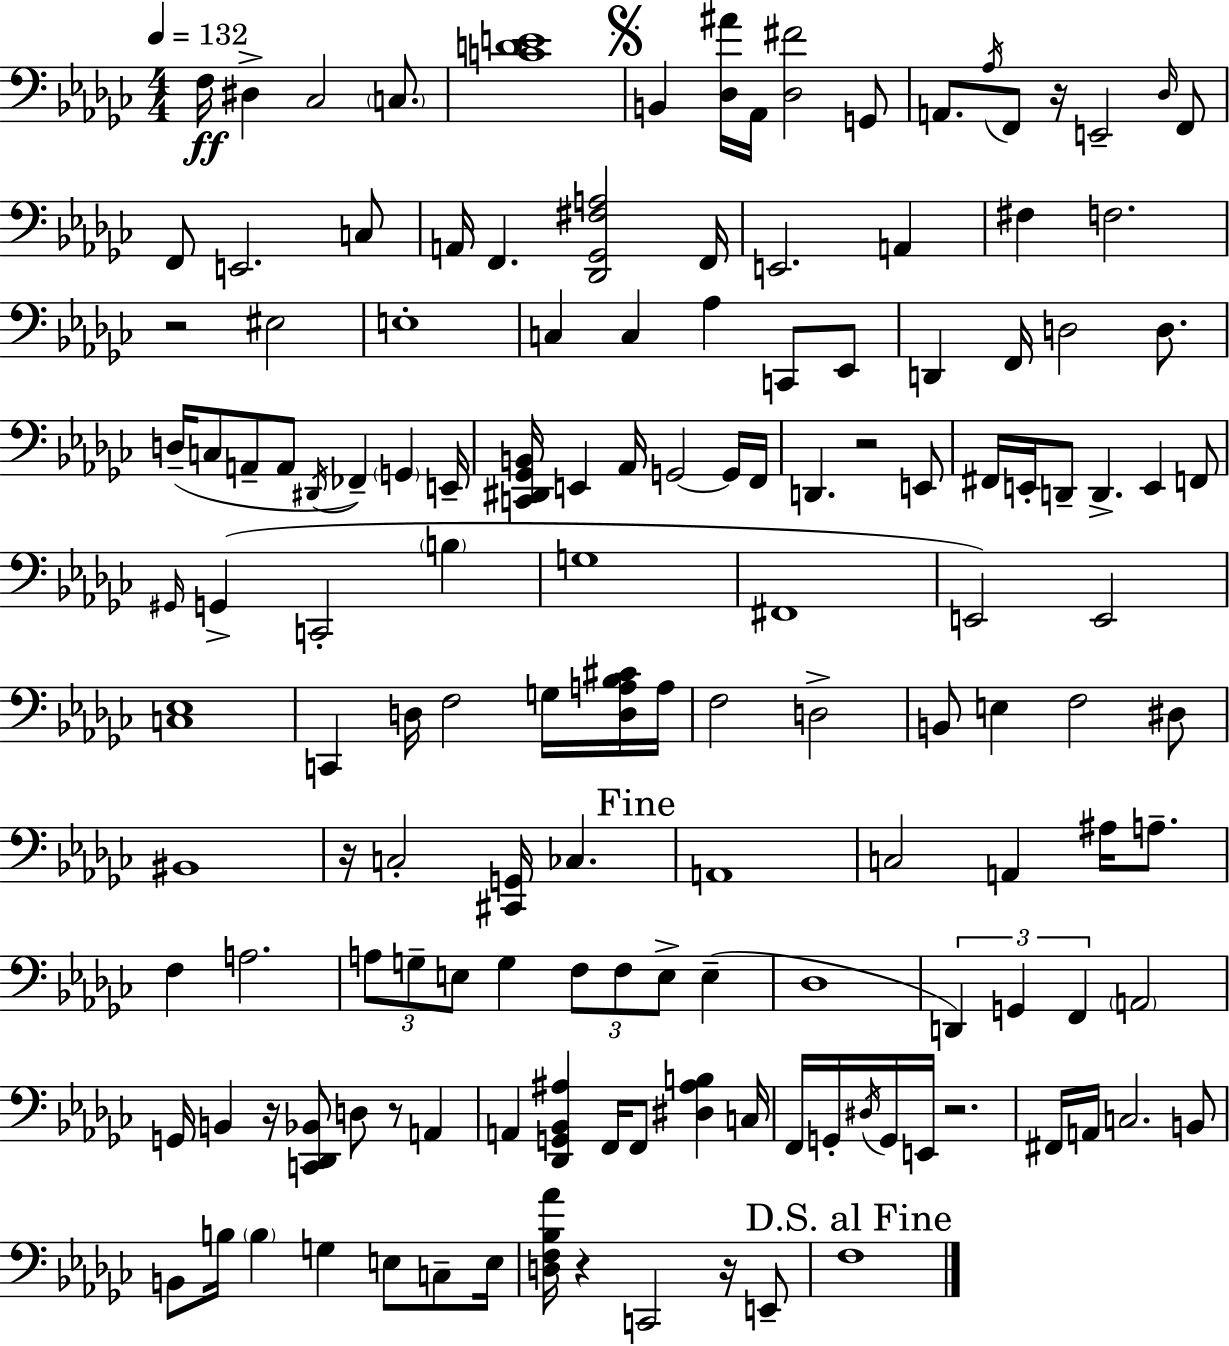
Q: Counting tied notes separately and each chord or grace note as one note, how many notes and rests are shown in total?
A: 145